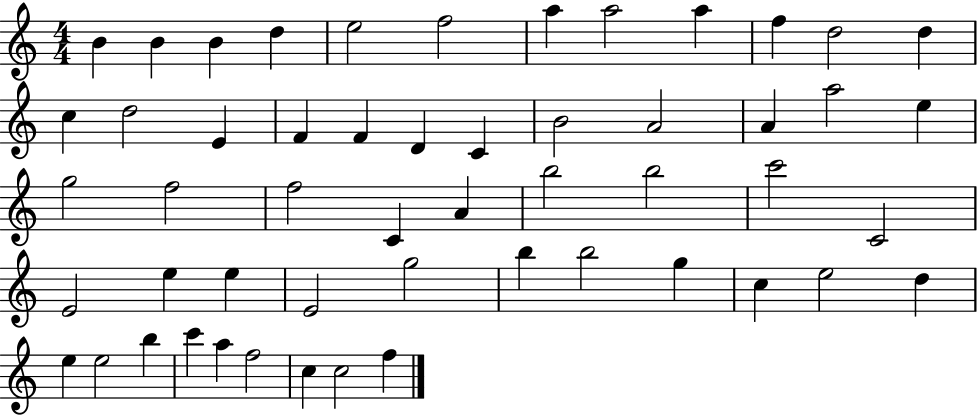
B4/q B4/q B4/q D5/q E5/h F5/h A5/q A5/h A5/q F5/q D5/h D5/q C5/q D5/h E4/q F4/q F4/q D4/q C4/q B4/h A4/h A4/q A5/h E5/q G5/h F5/h F5/h C4/q A4/q B5/h B5/h C6/h C4/h E4/h E5/q E5/q E4/h G5/h B5/q B5/h G5/q C5/q E5/h D5/q E5/q E5/h B5/q C6/q A5/q F5/h C5/q C5/h F5/q